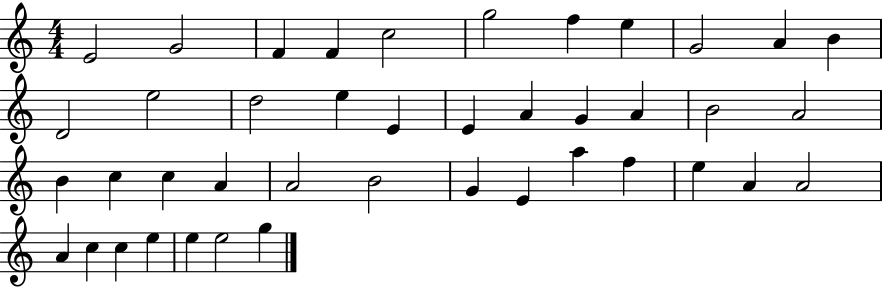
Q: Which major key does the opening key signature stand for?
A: C major